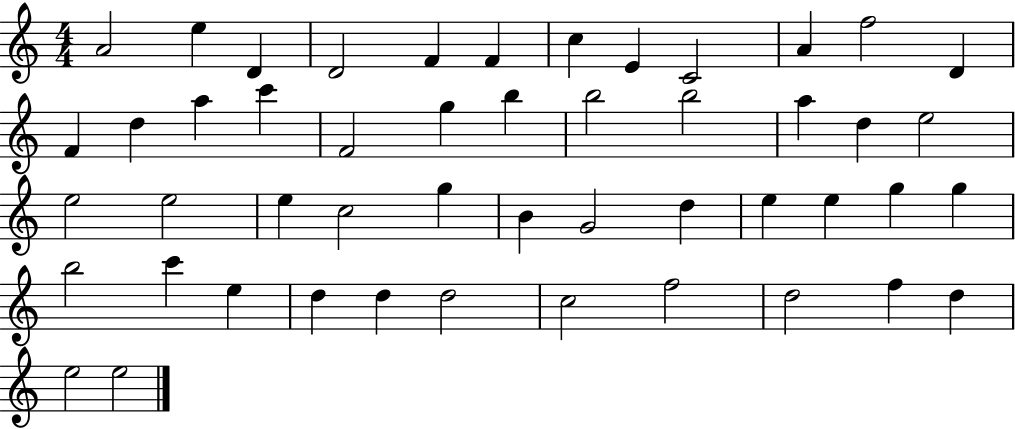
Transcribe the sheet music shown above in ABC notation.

X:1
T:
M:4/4
L:1/8
K:C
A4 e2 D2 | D4 F2 F2 | c2 E2 C4 | A2 f4 D2 |
F2 d2 a2 c'2 | F4 g2 b2 | b4 b4 | a2 d2 e4 |
e4 e4 | e2 c4 g2 | B2 G4 d2 | e2 e2 g2 g2 |
b4 c'2 e2 | d2 d2 d4 | c4 f4 | d4 f2 d2 |
e4 e4 |]